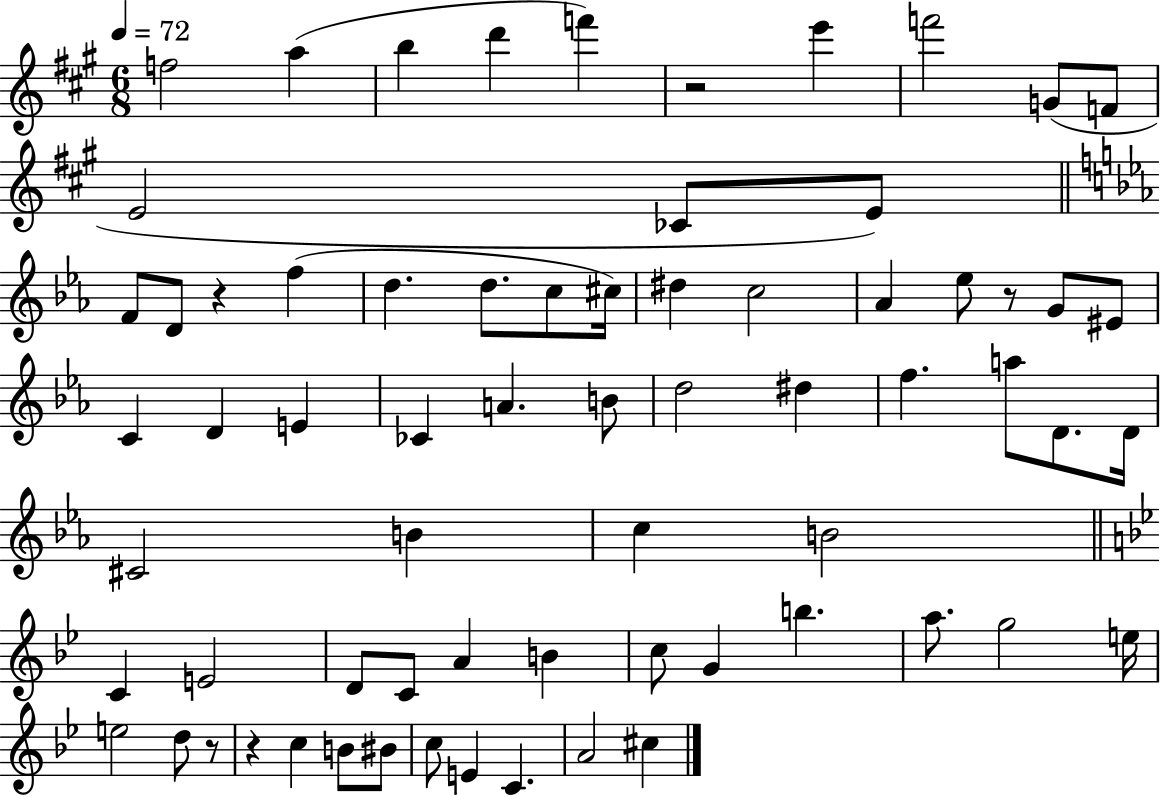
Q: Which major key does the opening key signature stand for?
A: A major